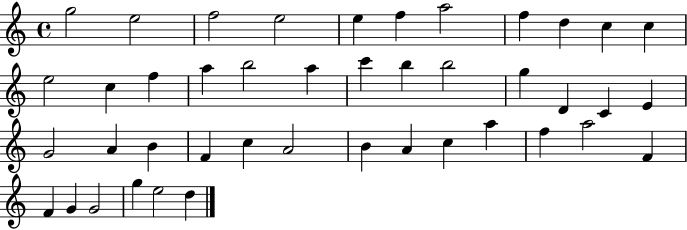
{
  \clef treble
  \time 4/4
  \defaultTimeSignature
  \key c \major
  g''2 e''2 | f''2 e''2 | e''4 f''4 a''2 | f''4 d''4 c''4 c''4 | \break e''2 c''4 f''4 | a''4 b''2 a''4 | c'''4 b''4 b''2 | g''4 d'4 c'4 e'4 | \break g'2 a'4 b'4 | f'4 c''4 a'2 | b'4 a'4 c''4 a''4 | f''4 a''2 f'4 | \break f'4 g'4 g'2 | g''4 e''2 d''4 | \bar "|."
}